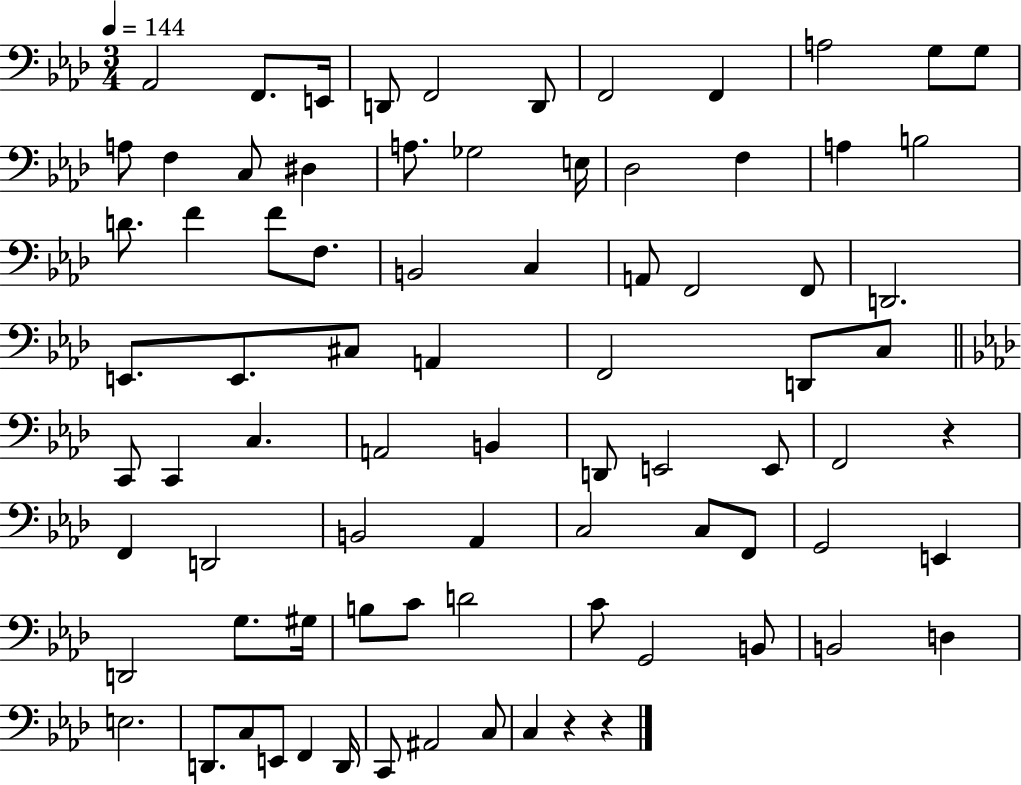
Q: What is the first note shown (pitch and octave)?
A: Ab2